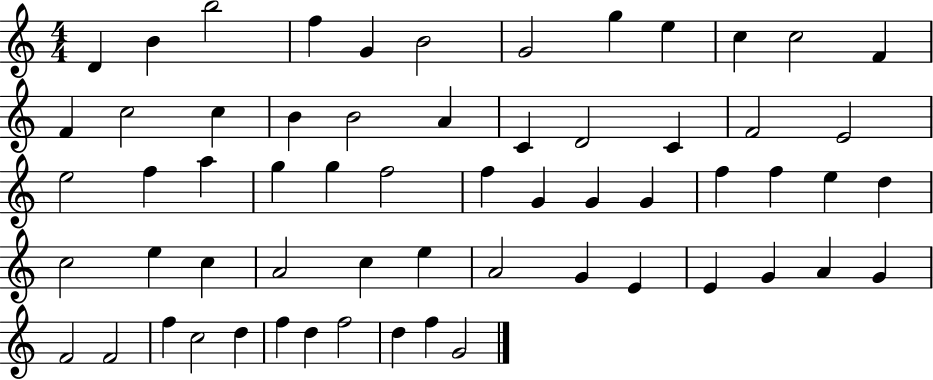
{
  \clef treble
  \numericTimeSignature
  \time 4/4
  \key c \major
  d'4 b'4 b''2 | f''4 g'4 b'2 | g'2 g''4 e''4 | c''4 c''2 f'4 | \break f'4 c''2 c''4 | b'4 b'2 a'4 | c'4 d'2 c'4 | f'2 e'2 | \break e''2 f''4 a''4 | g''4 g''4 f''2 | f''4 g'4 g'4 g'4 | f''4 f''4 e''4 d''4 | \break c''2 e''4 c''4 | a'2 c''4 e''4 | a'2 g'4 e'4 | e'4 g'4 a'4 g'4 | \break f'2 f'2 | f''4 c''2 d''4 | f''4 d''4 f''2 | d''4 f''4 g'2 | \break \bar "|."
}